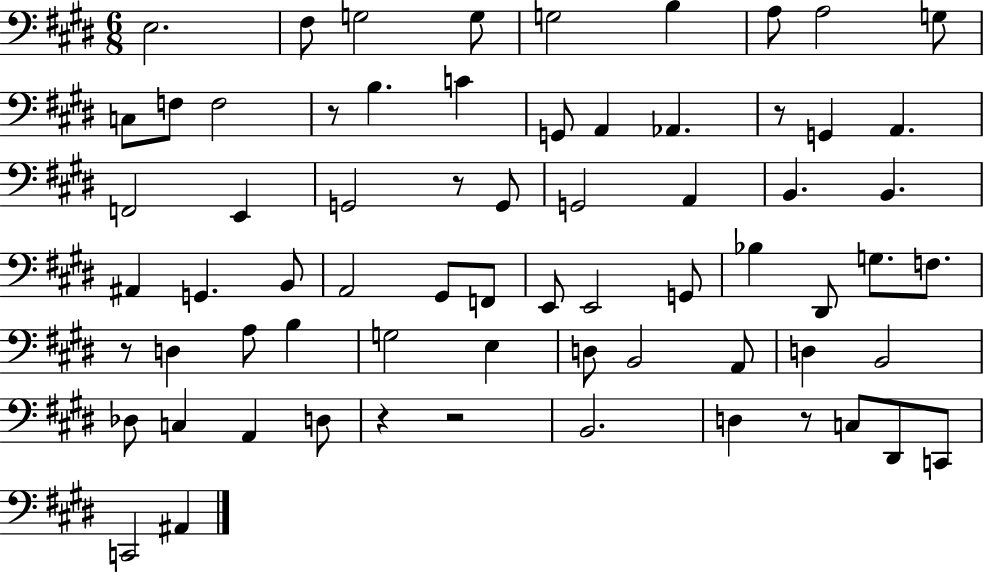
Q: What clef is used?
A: bass